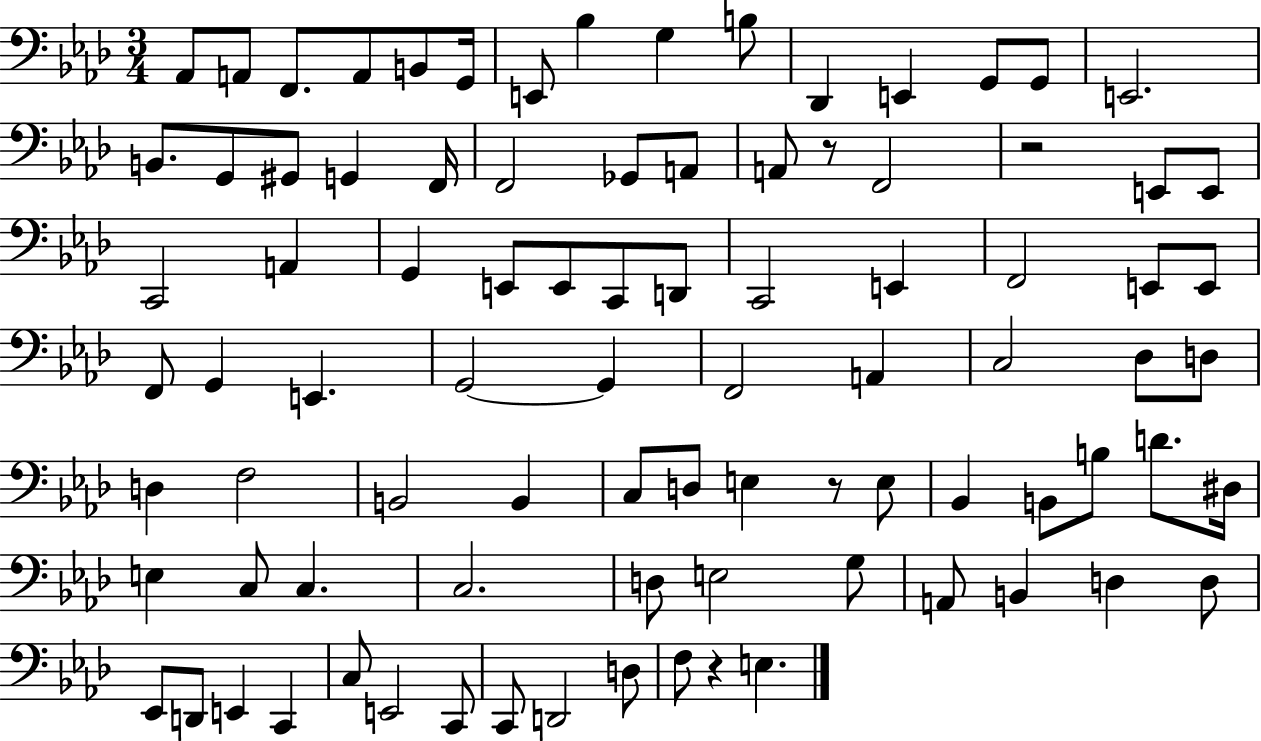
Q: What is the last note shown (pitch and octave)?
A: E3